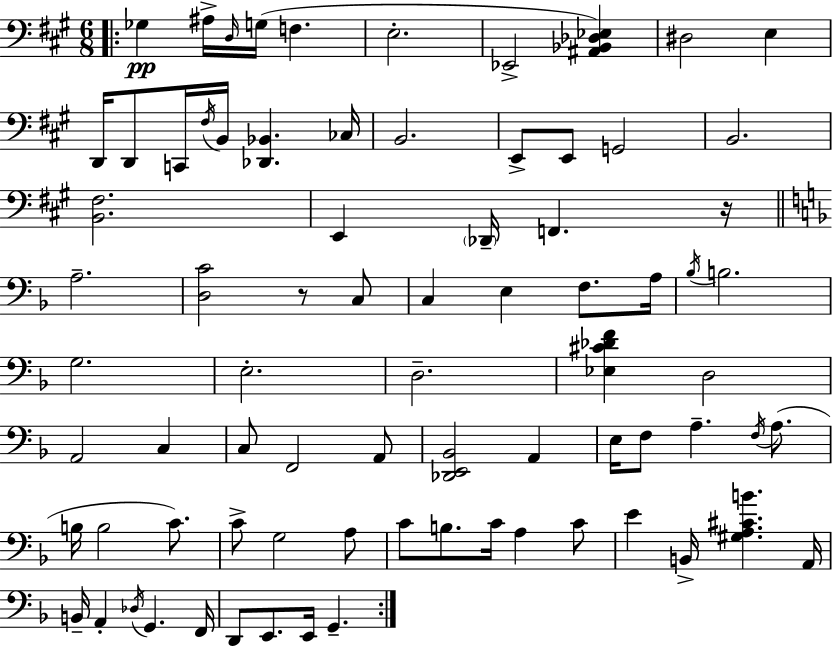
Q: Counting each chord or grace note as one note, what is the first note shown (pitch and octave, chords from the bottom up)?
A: Gb3